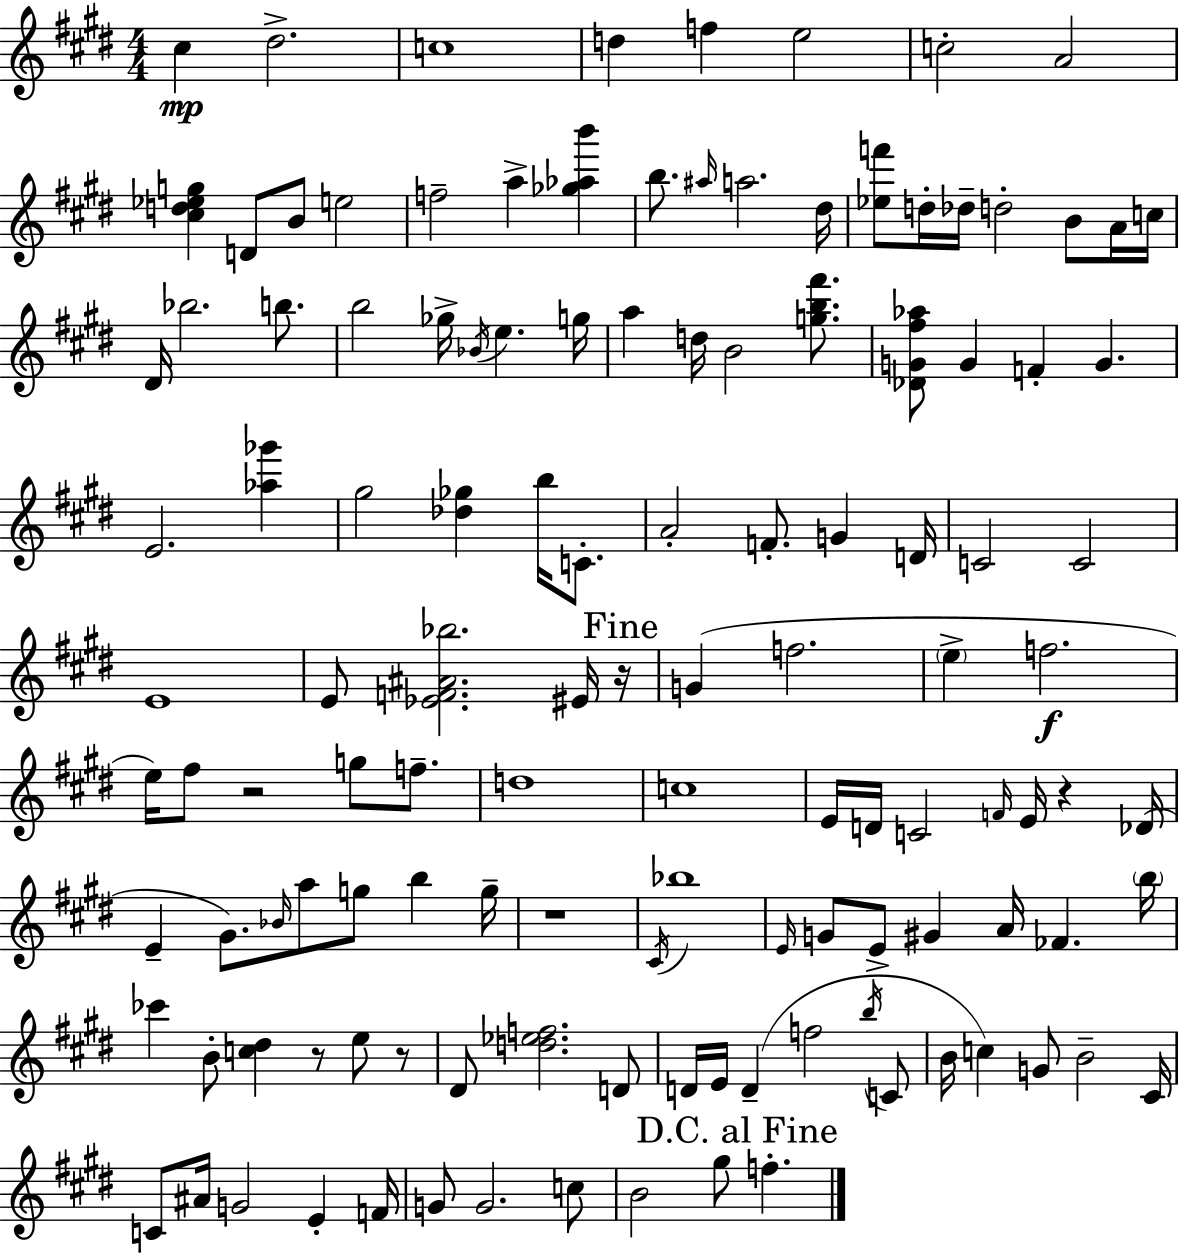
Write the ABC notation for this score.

X:1
T:
M:4/4
L:1/8
K:E
!mp!c2 !accent!d6 | =c8 | =d2 =f2 e4 | .=c4 A4 |
[c=d_e=g]2 =D B =e4 | !tenuto!=f4 !accent!a2 [_g_ab']2 | b3/2 {^a/2} =a6 d/2 | [_e=f'] .=d/2 !tenuto!_d/2 .=d4 B A/2 =c/2 |
D/2 _b6 =b3/2 | b4 !accent!_g/2 {/_B/2} e3 =g/2 | a2 =d/2 B4 [=gbf']3/2 | [_D=Gf_a] =G2 .=F2 =G3 |
E6 [_a_g']2 | g4 [_d_g]2 b/2 .=C3/2 | .A4 .=F3/2 =G2 =D/2 | =C4 =C4 |
E8 | E [_E=F^A_b]6 ^E/2 z/2 "^Fine"| (=G2 =f6 | !accent!e2 !f!=f6 |
e/2) f z4 =g !tenuto!=f3/2 | =d8 | =c8 | E/2 =D/2 =C4 {=F/2} E/2 z2 (_D/2 |
!tenuto!E2 G3/2) {_B/2} a =g =b2 !tenuto!=g/2 | z8 | {/C/2} _b8 | {E/2} =G !accent!E ^G2 A/2 _F3 b/2 |
_c'2 .B [=cd]2 z e z | D [=d_e=f]6 =D | =D/2 E/2 (!tenuto!=D2 =f4 {/b/2} =C | B/2 =c2) =G !tenuto!B4 ^C/2 |
=C ^A/2 =G4 .E2 =F/2 | =G =G6 =c | B4 g .=f3 "^D.C. al Fine"|]